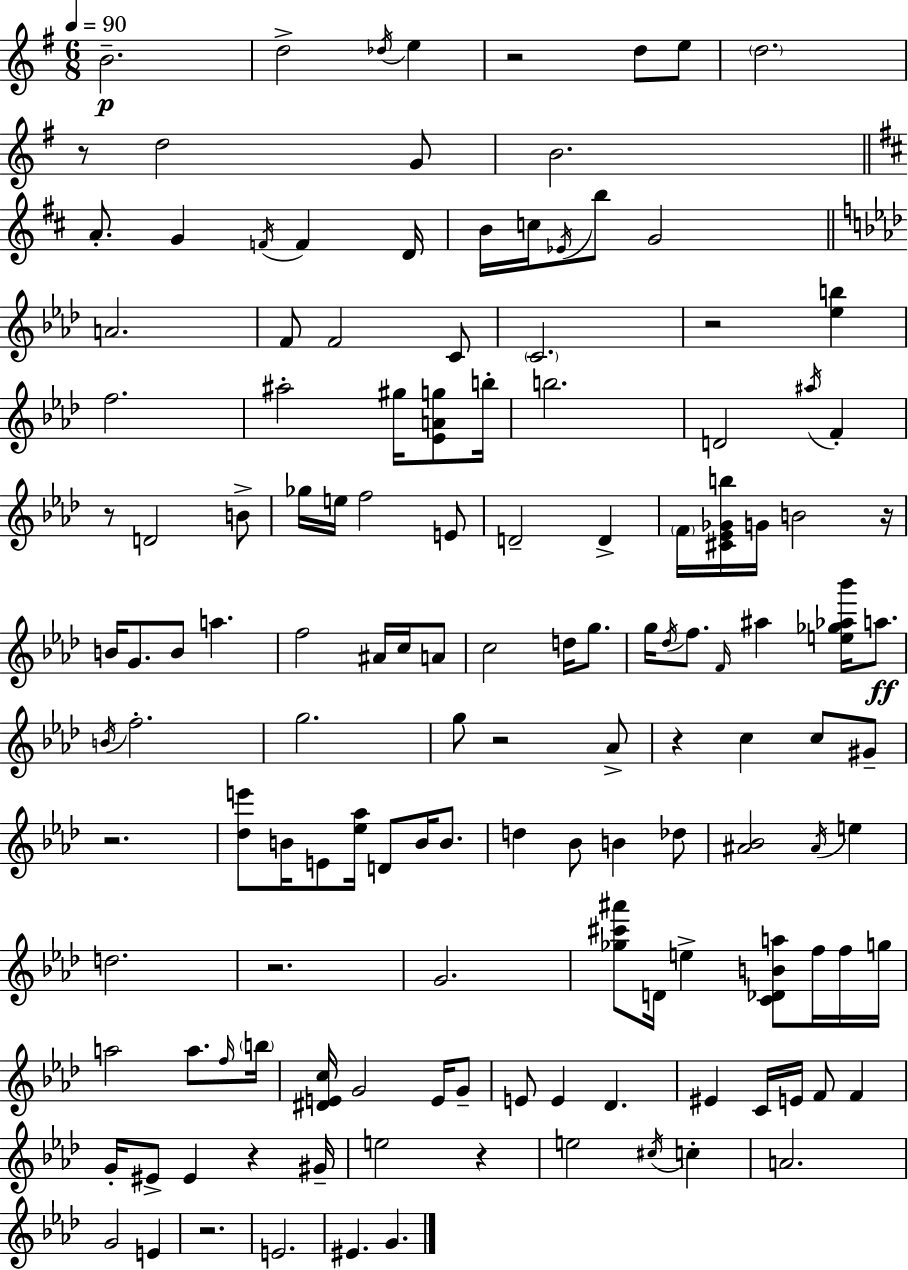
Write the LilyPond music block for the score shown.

{
  \clef treble
  \numericTimeSignature
  \time 6/8
  \key e \minor
  \tempo 4 = 90
  b'2.--\p | d''2-> \acciaccatura { des''16 } e''4 | r2 d''8 e''8 | \parenthesize d''2. | \break r8 d''2 g'8 | b'2. | \bar "||" \break \key d \major a'8.-. g'4 \acciaccatura { f'16 } f'4 d'16 | b'16 c''16 \acciaccatura { ees'16 } b''8 g'2 | \bar "||" \break \key aes \major a'2. | f'8 f'2 c'8 | \parenthesize c'2. | r2 <ees'' b''>4 | \break f''2. | ais''2-. gis''16 <ees' a' g''>8 b''16-. | b''2. | d'2 \acciaccatura { ais''16 } f'4-. | \break r8 d'2 b'8-> | ges''16 e''16 f''2 e'8 | d'2-- d'4-> | \parenthesize f'16 <cis' ees' ges' b''>16 g'16 b'2 r16 | \break b'16 g'8. b'8 a''4. | f''2 ais'16 c''16 a'8 | c''2 d''16 g''8. | g''16 \acciaccatura { des''16 } f''8. \grace { f'16 } ais''4 <e'' ges'' aes'' bes'''>16 a''8.\ff | \break \acciaccatura { b'16 } f''2.-. | g''2. | g''8 r2 aes'8-> | r4 c''4 c''8 gis'8-- | \break r2. | <des'' e'''>8 b'16 e'8 <ees'' aes''>16 d'8 b'16 b'8. | d''4 bes'8 b'4 des''8 | <ais' bes'>2 \acciaccatura { ais'16 } e''4 | \break d''2. | r2. | g'2. | <ges'' cis''' ais'''>8 d'16 e''4-> <c' des' b' a''>8 f''16 f''16 g''16 | \break a''2 a''8. \grace { f''16 } \parenthesize b''16 | <dis' e' c''>16 g'2 e'16 g'8-- | e'8 e'4 des'4. | eis'4 c'16 e'16 f'8 f'4 | \break g'16-. eis'8-> eis'4 r4 gis'16-- | e''2 r4 | e''2 \acciaccatura { cis''16 } c''4-. | a'2. | \break g'2 e'4 | r2. | e'2. | eis'4. g'4. | \break \bar "|."
}